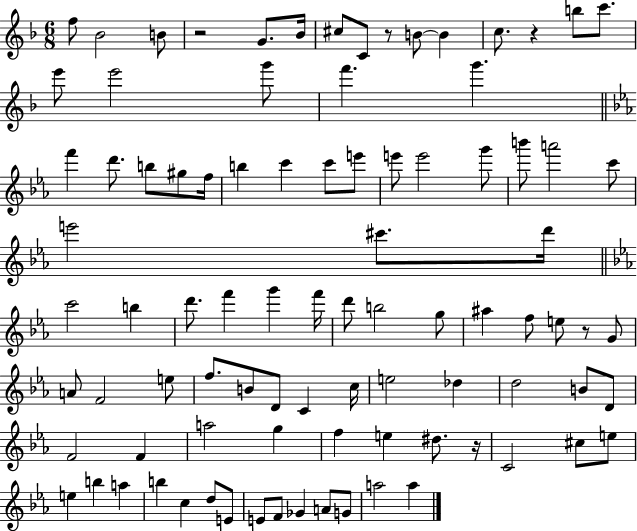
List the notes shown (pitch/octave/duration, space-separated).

F5/e Bb4/h B4/e R/h G4/e. Bb4/s C#5/e C4/e R/e B4/e B4/q C5/e. R/q B5/e C6/e. E6/e E6/h G6/e F6/q. G6/q. F6/q D6/e. B5/e G#5/e F5/s B5/q C6/q C6/e E6/e E6/e E6/h G6/e B6/e A6/h C6/e E6/h C#6/e. D6/s C6/h B5/q D6/e. F6/q G6/q F6/s D6/e B5/h G5/e A#5/q F5/e E5/e R/e G4/e A4/e F4/h E5/e F5/e. B4/e D4/e C4/q C5/s E5/h Db5/q D5/h B4/e D4/e F4/h F4/q A5/h G5/q F5/q E5/q D#5/e. R/s C4/h C#5/e E5/e E5/q B5/q A5/q B5/q C5/q D5/e E4/e E4/e F4/e Gb4/q A4/e G4/e A5/h A5/q